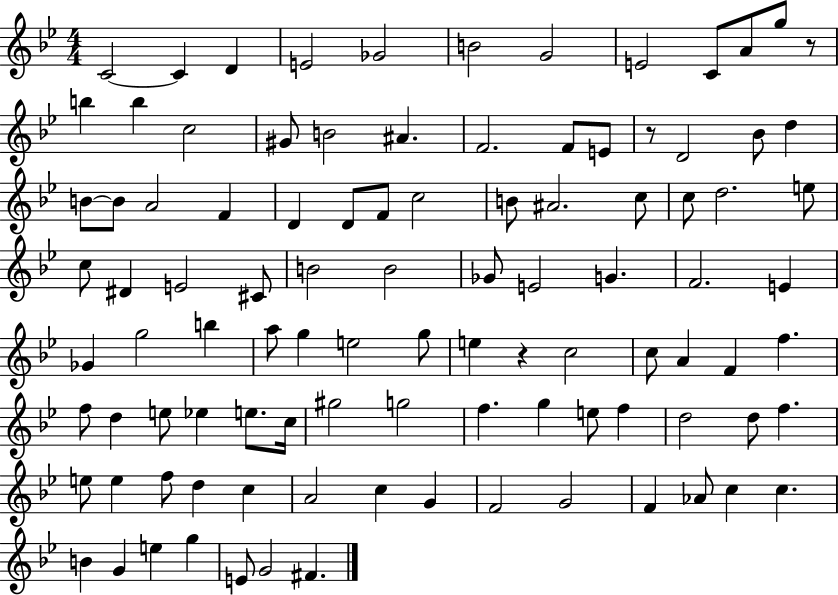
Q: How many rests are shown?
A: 3